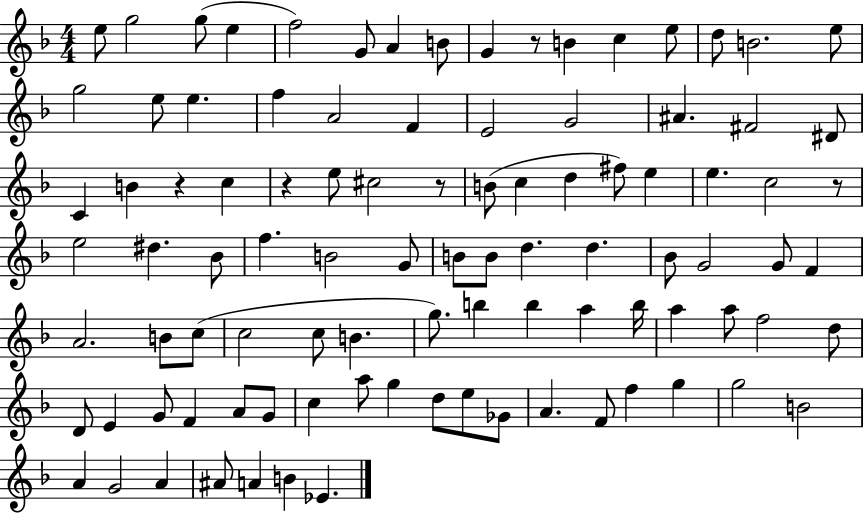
X:1
T:
M:4/4
L:1/8
K:F
e g4 (g e2 | f4) G A2 =B | G2 z =B2 c2 e | d =B6 e |
g4 e e3 | f2 A4 F2 | E4 G4 | ^A3 ^F4 ^D |
C2 =B2 z2 c2 | z2 e ^c4 z | (=B c2 d2 ^f) e2 | e3 c4 z |
e4 ^d3 B | f3 =B4 G | =B =B d3 d3 | B G4 G F2 |
A6 =B (c | c4 c =B3 | g3/2) =b2 =b2 a2 =b/2 | a2 a f4 d |
D E2 G F2 A G | c2 a g2 d e _G | A3 F f2 g2 | g4 =B4 |
A2 G4 A2 | ^A =A2 =B2 _E3 |]